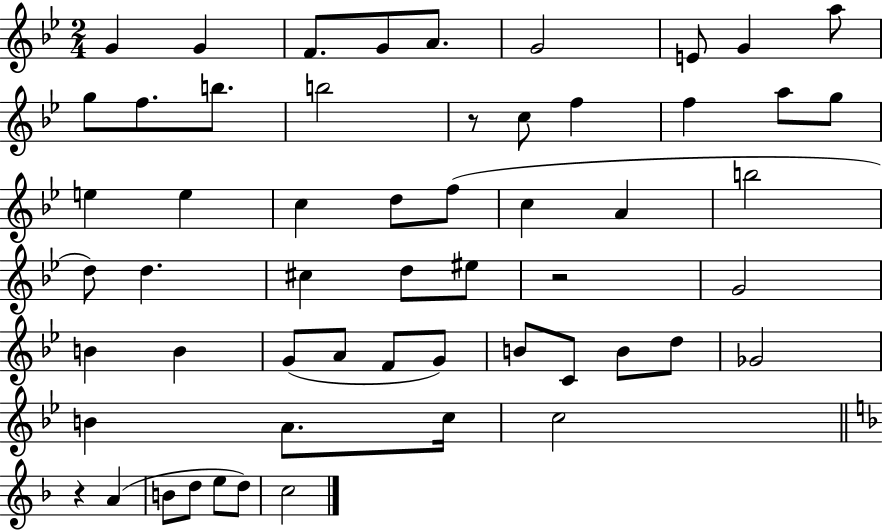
G4/q G4/q F4/e. G4/e A4/e. G4/h E4/e G4/q A5/e G5/e F5/e. B5/e. B5/h R/e C5/e F5/q F5/q A5/e G5/e E5/q E5/q C5/q D5/e F5/e C5/q A4/q B5/h D5/e D5/q. C#5/q D5/e E#5/e R/h G4/h B4/q B4/q G4/e A4/e F4/e G4/e B4/e C4/e B4/e D5/e Gb4/h B4/q A4/e. C5/s C5/h R/q A4/q B4/e D5/e E5/e D5/e C5/h